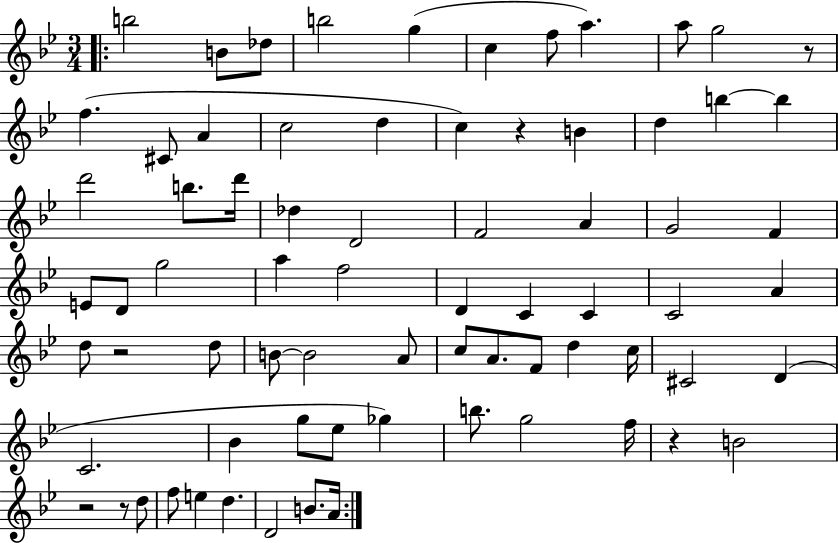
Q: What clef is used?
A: treble